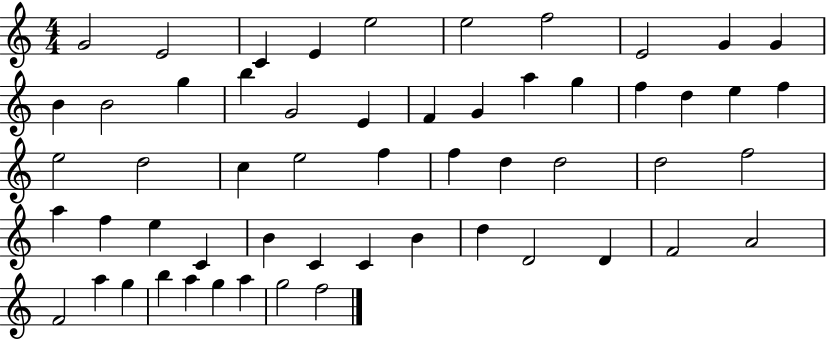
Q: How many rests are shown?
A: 0